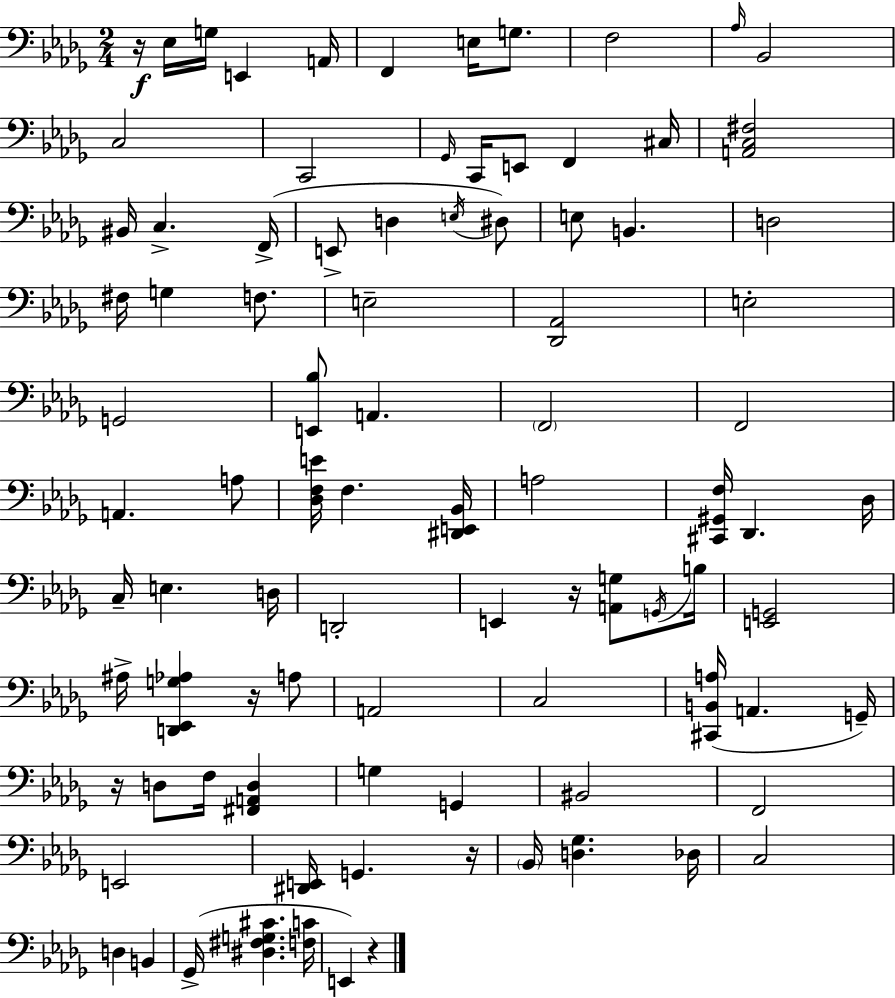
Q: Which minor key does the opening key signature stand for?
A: Bb minor